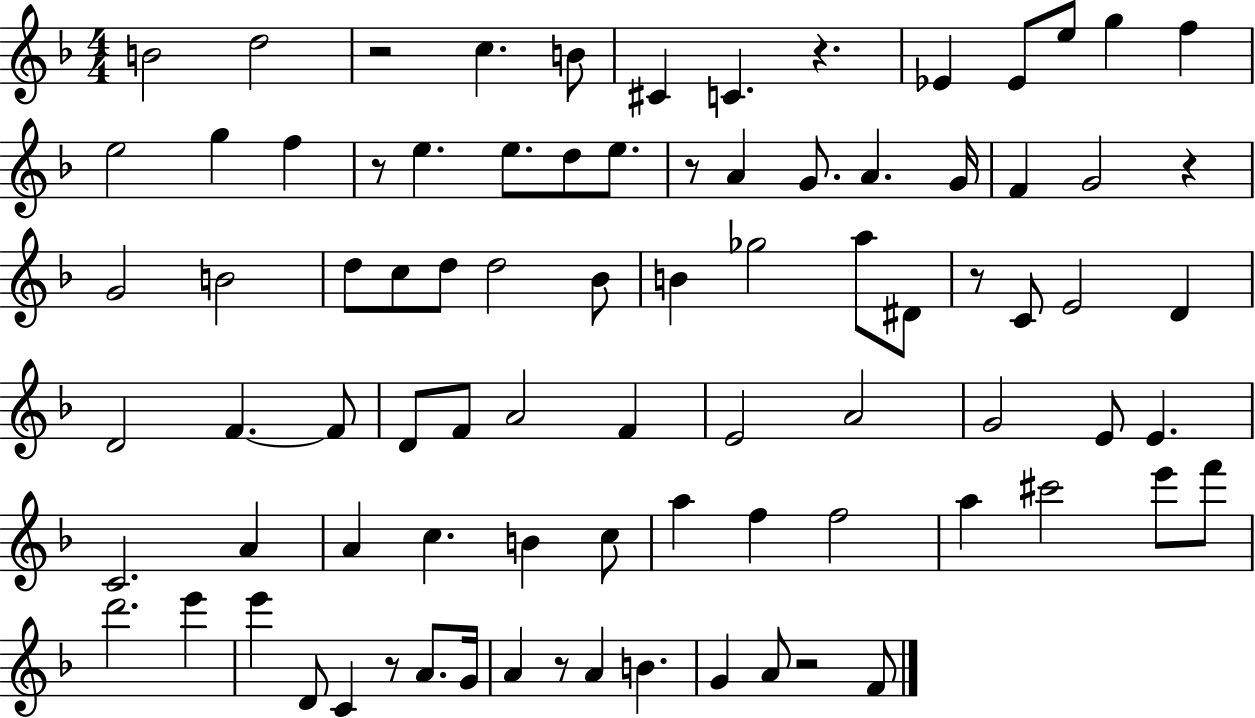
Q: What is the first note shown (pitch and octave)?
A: B4